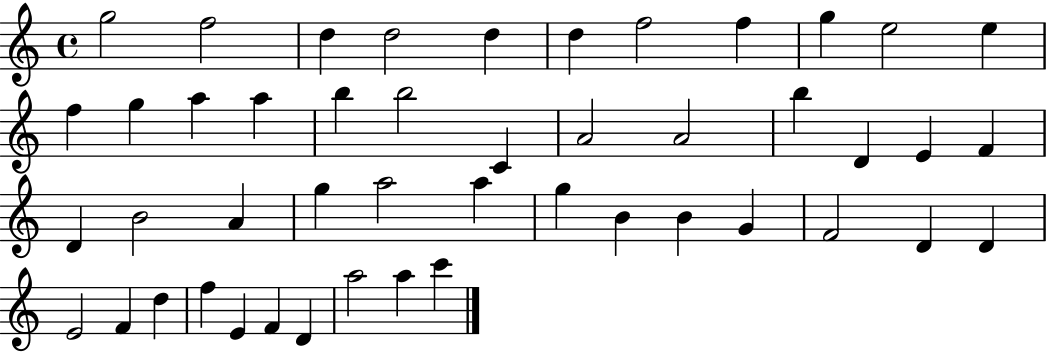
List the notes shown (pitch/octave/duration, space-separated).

G5/h F5/h D5/q D5/h D5/q D5/q F5/h F5/q G5/q E5/h E5/q F5/q G5/q A5/q A5/q B5/q B5/h C4/q A4/h A4/h B5/q D4/q E4/q F4/q D4/q B4/h A4/q G5/q A5/h A5/q G5/q B4/q B4/q G4/q F4/h D4/q D4/q E4/h F4/q D5/q F5/q E4/q F4/q D4/q A5/h A5/q C6/q